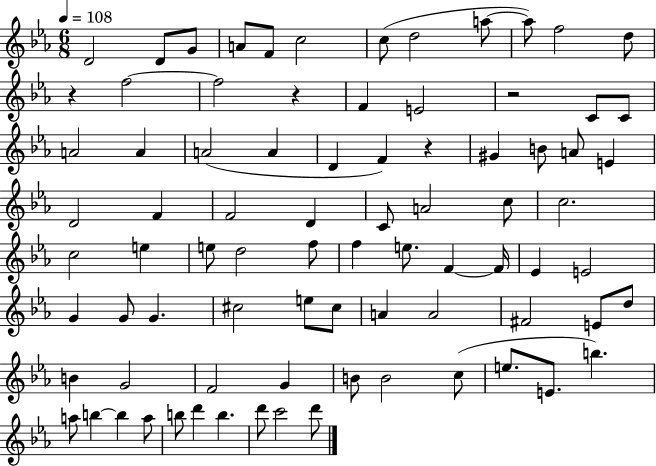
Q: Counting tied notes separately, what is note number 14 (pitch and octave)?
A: F5